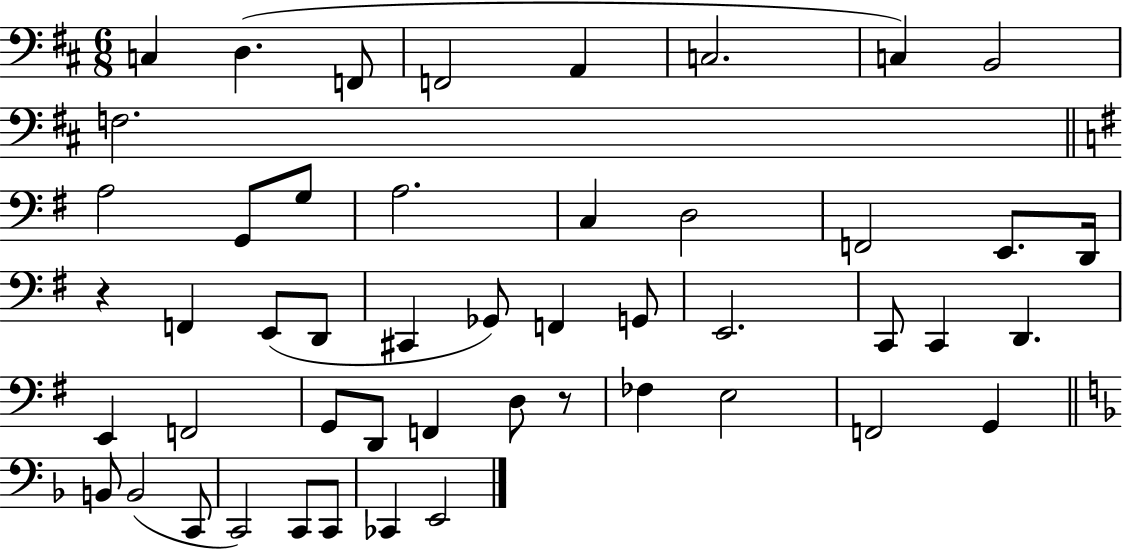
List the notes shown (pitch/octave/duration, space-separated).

C3/q D3/q. F2/e F2/h A2/q C3/h. C3/q B2/h F3/h. A3/h G2/e G3/e A3/h. C3/q D3/h F2/h E2/e. D2/s R/q F2/q E2/e D2/e C#2/q Gb2/e F2/q G2/e E2/h. C2/e C2/q D2/q. E2/q F2/h G2/e D2/e F2/q D3/e R/e Fb3/q E3/h F2/h G2/q B2/e B2/h C2/e C2/h C2/e C2/e Cb2/q E2/h